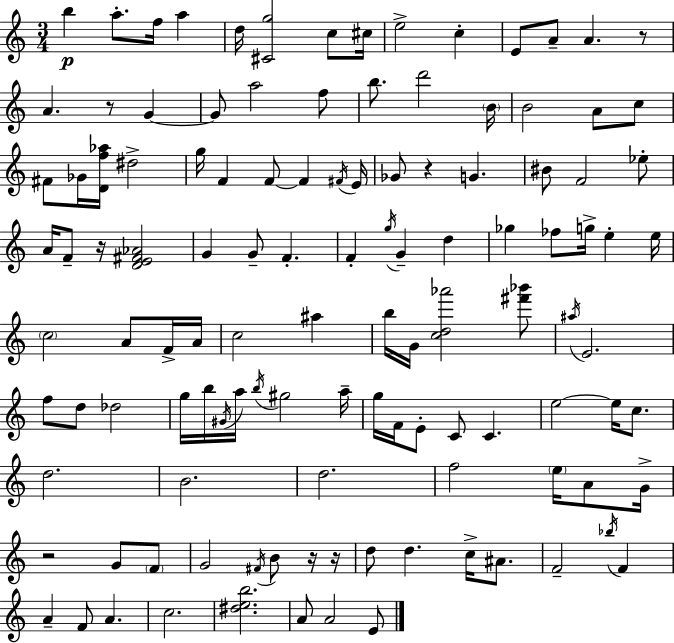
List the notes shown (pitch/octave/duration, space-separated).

B5/q A5/e. F5/s A5/q D5/s [C#4,G5]/h C5/e C#5/s E5/h C5/q E4/e A4/e A4/q. R/e A4/q. R/e G4/q G4/e A5/h F5/e B5/e. D6/h B4/s B4/h A4/e C5/e F#4/e Gb4/s [D4,F5,Ab5]/s D#5/h G5/s F4/q F4/e F4/q {F#4/s} E4/s Gb4/e R/q G4/q. B#4/e F4/h Eb5/e A4/s F4/e R/s [D4,E4,F#4,Ab4]/h G4/q G4/e F4/q. F4/q {G5/s} G4/q D5/q Gb5/q Fb5/e G5/s E5/q E5/s C5/h A4/e F4/s A4/s C5/h A#5/q B5/s G4/s [C5,D5,Ab6]/h [F#6,Bb6]/e {A#5/s} E4/h. F5/e D5/e Db5/h G5/s B5/s {G#4/s} A5/s {B5/s} G#5/h A5/s G5/s F4/s E4/e C4/e C4/q. E5/h E5/s C5/e. D5/h. B4/h. D5/h. F5/h E5/s A4/e G4/s R/h G4/e F4/e G4/h {F#4/s} B4/e R/s R/s D5/e D5/q. C5/s A#4/e. F4/h {Bb5/s} F4/q A4/q F4/e A4/q. C5/h. [D#5,E5,B5]/h. A4/e A4/h E4/e